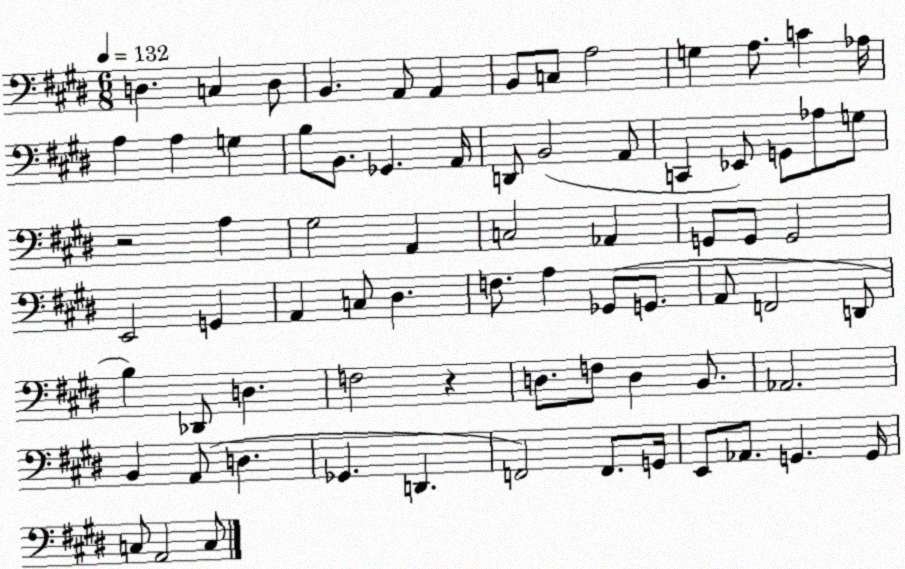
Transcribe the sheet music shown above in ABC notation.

X:1
T:
M:6/8
L:1/8
Q:1/4=132
K:E clef=bass
=D,3 =C,2 =D, | B,,3 A,, A,,2 | B,, =C, A,4 | =G,2 A,3/2 =C2 _A,/2 |
A,2 A,2 =G,2 | B, B,,3/2 _G,,3 A,,/2 | =D,, (B,,4 A,, | =C,,2 _E,,) =G,, _A, =G, |
z4 A,2 | G,4 A,,2 | =C,4 _A,,2 | =G,, =G,, =G,,4 |
E,,4 =G,,2 | A,,2 =C, D,3 | =F,3/2 A,2 (_G,, =G,,3/2 | A,, =F,,4 =D,, |
B,2) _D,, =D,3 | =F,4 z2 | =D,3/2 =F, =D,2 B,,3/2 | _A,,6 |
B,,2 (A,, =D,3 | _G,,3 =D,,3 | =F,,4) =F,,3/2 =G,,/2 | E,, _A,,3/2 =G,,3 =G,,/2 |
=C, A,,4 =C, |]